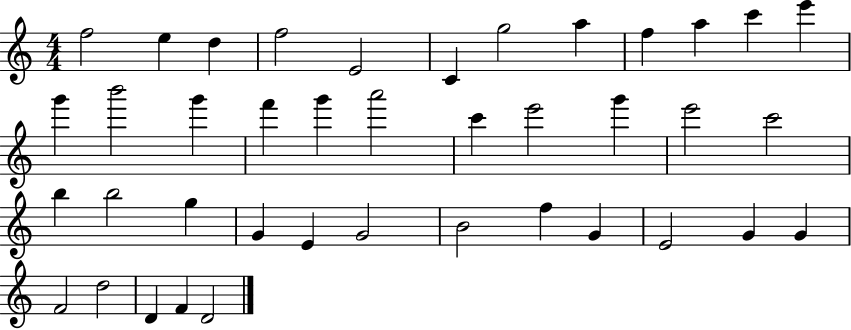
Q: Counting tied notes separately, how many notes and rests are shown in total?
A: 40